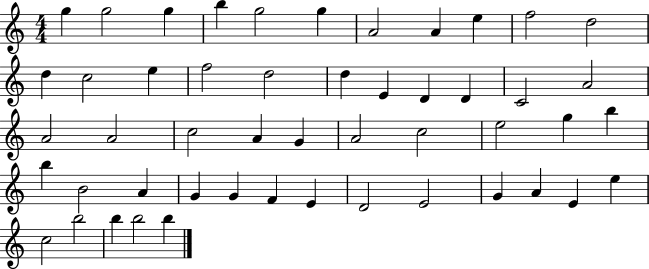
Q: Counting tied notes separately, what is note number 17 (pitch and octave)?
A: D5